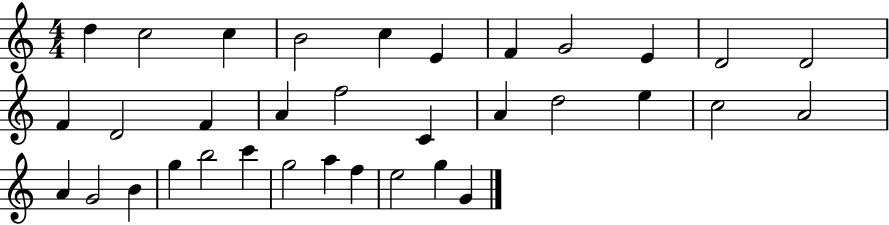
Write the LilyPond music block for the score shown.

{
  \clef treble
  \numericTimeSignature
  \time 4/4
  \key c \major
  d''4 c''2 c''4 | b'2 c''4 e'4 | f'4 g'2 e'4 | d'2 d'2 | \break f'4 d'2 f'4 | a'4 f''2 c'4 | a'4 d''2 e''4 | c''2 a'2 | \break a'4 g'2 b'4 | g''4 b''2 c'''4 | g''2 a''4 f''4 | e''2 g''4 g'4 | \break \bar "|."
}